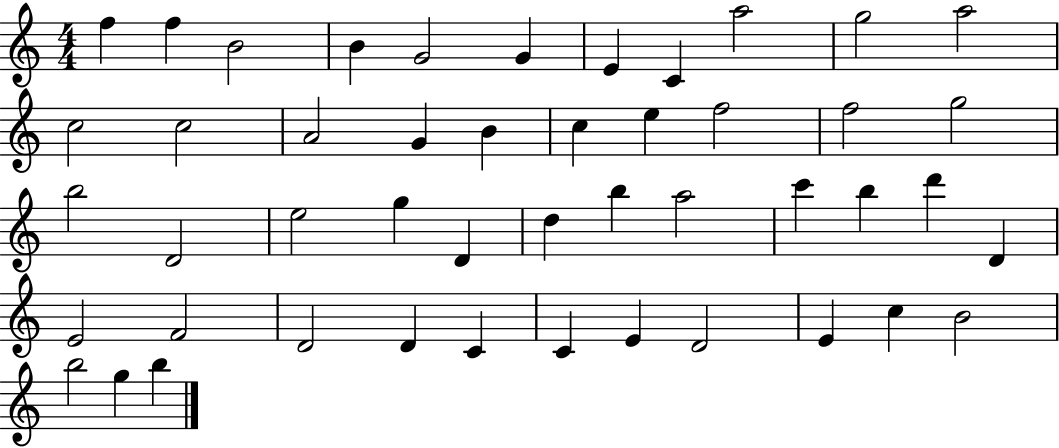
F5/q F5/q B4/h B4/q G4/h G4/q E4/q C4/q A5/h G5/h A5/h C5/h C5/h A4/h G4/q B4/q C5/q E5/q F5/h F5/h G5/h B5/h D4/h E5/h G5/q D4/q D5/q B5/q A5/h C6/q B5/q D6/q D4/q E4/h F4/h D4/h D4/q C4/q C4/q E4/q D4/h E4/q C5/q B4/h B5/h G5/q B5/q